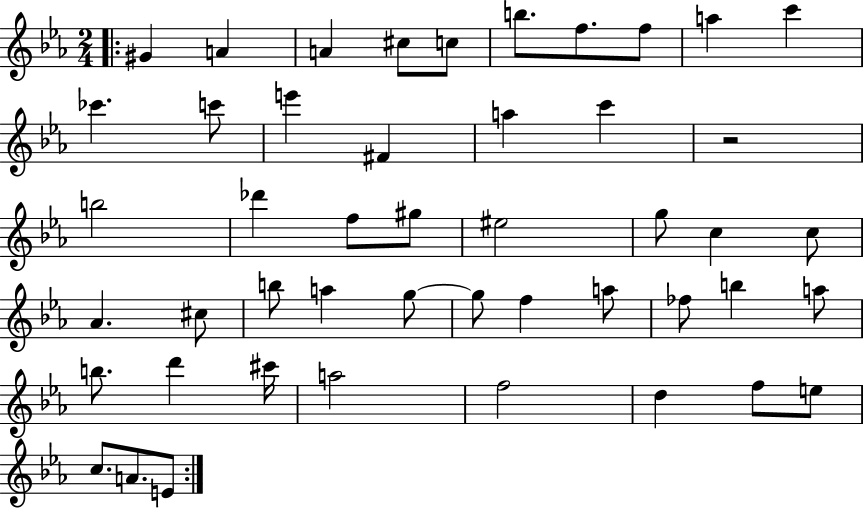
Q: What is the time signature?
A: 2/4